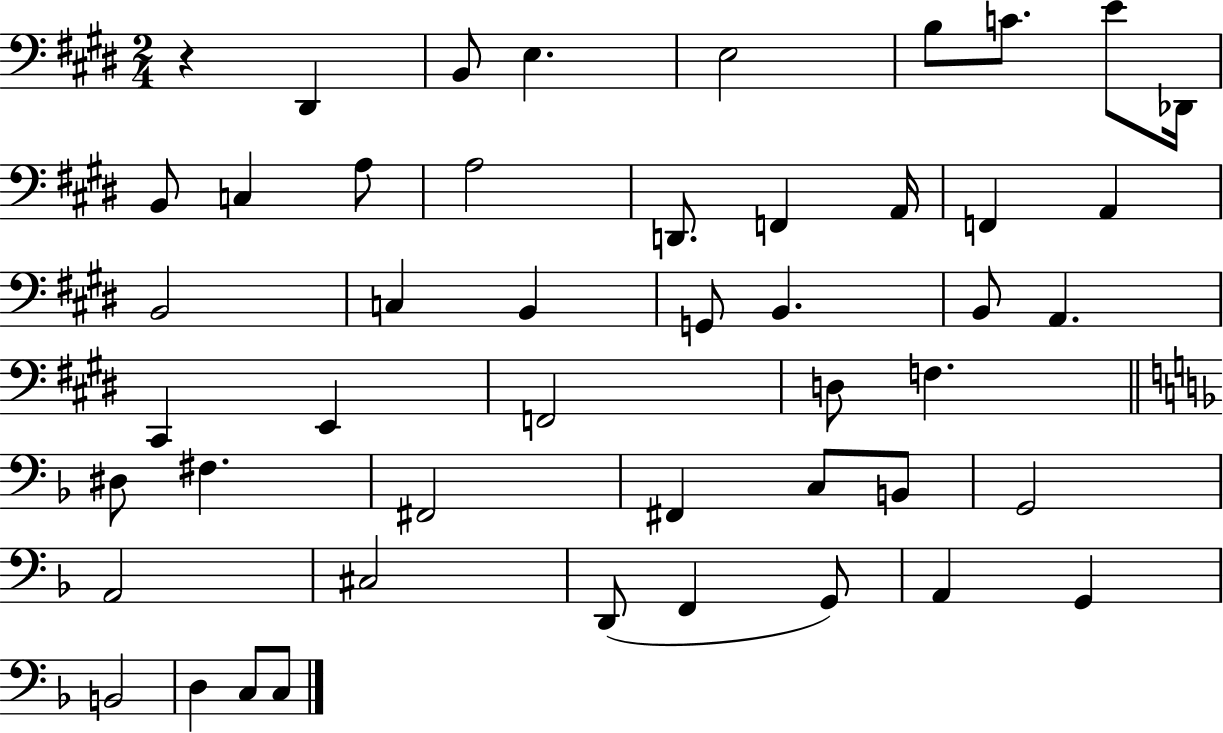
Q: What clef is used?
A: bass